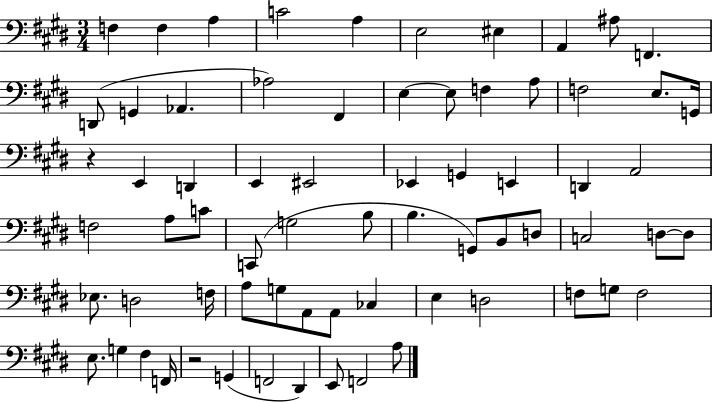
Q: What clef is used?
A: bass